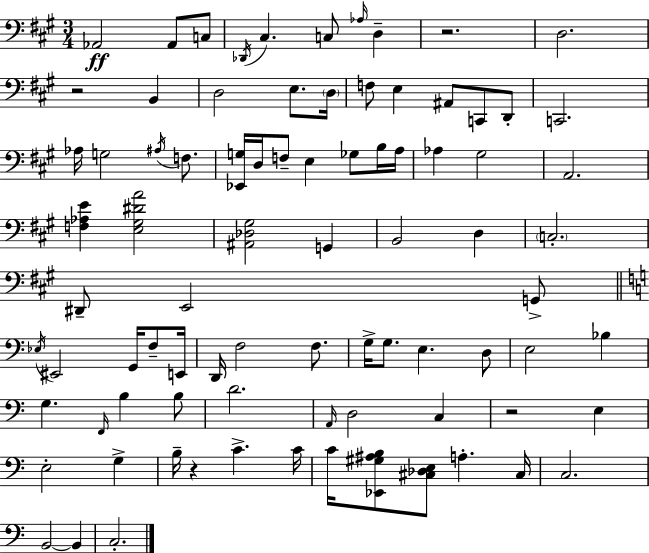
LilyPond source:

{
  \clef bass
  \numericTimeSignature
  \time 3/4
  \key a \major
  aes,2\ff aes,8 c8 | \acciaccatura { des,16 } cis4. c8 \grace { aes16 } d4-- | r2. | d2. | \break r2 b,4 | d2 e8. \parenthesize d16 | f8 e4 ais,8 c,8 d,8-. | c,2. | \break aes16 g2 \acciaccatura { ais16 } f8. | <ees, g>16 d16 f8-- e4 ges8 b16 a16 | aes4 gis2 | a,2. | \break <f aes e'>4 <e gis dis' a'>2 | <ais, des gis>2 g,4 | b,2 d4 | \parenthesize c2.-. | \break dis,8-- e,2 g,8-> | \bar "||" \break \key c \major \acciaccatura { ees16 } eis,2 g,16 f8-- e,16 | d,16 f2 f8. | g16-> g8. e4. d8 | e2 bes4 | \break g4. \grace { f,16 } b4 b8 | d'2. | \grace { a,16 } d2 c4 | r2 e4 | \break e2-. g4-> | b16-- r4 c'4.-> c'16 | c'16 <ees, gis ais b>8 <cis des e>8 a4.-. cis16 | c2. | \break b,2~ b,4 | c2.-. | \bar "|."
}